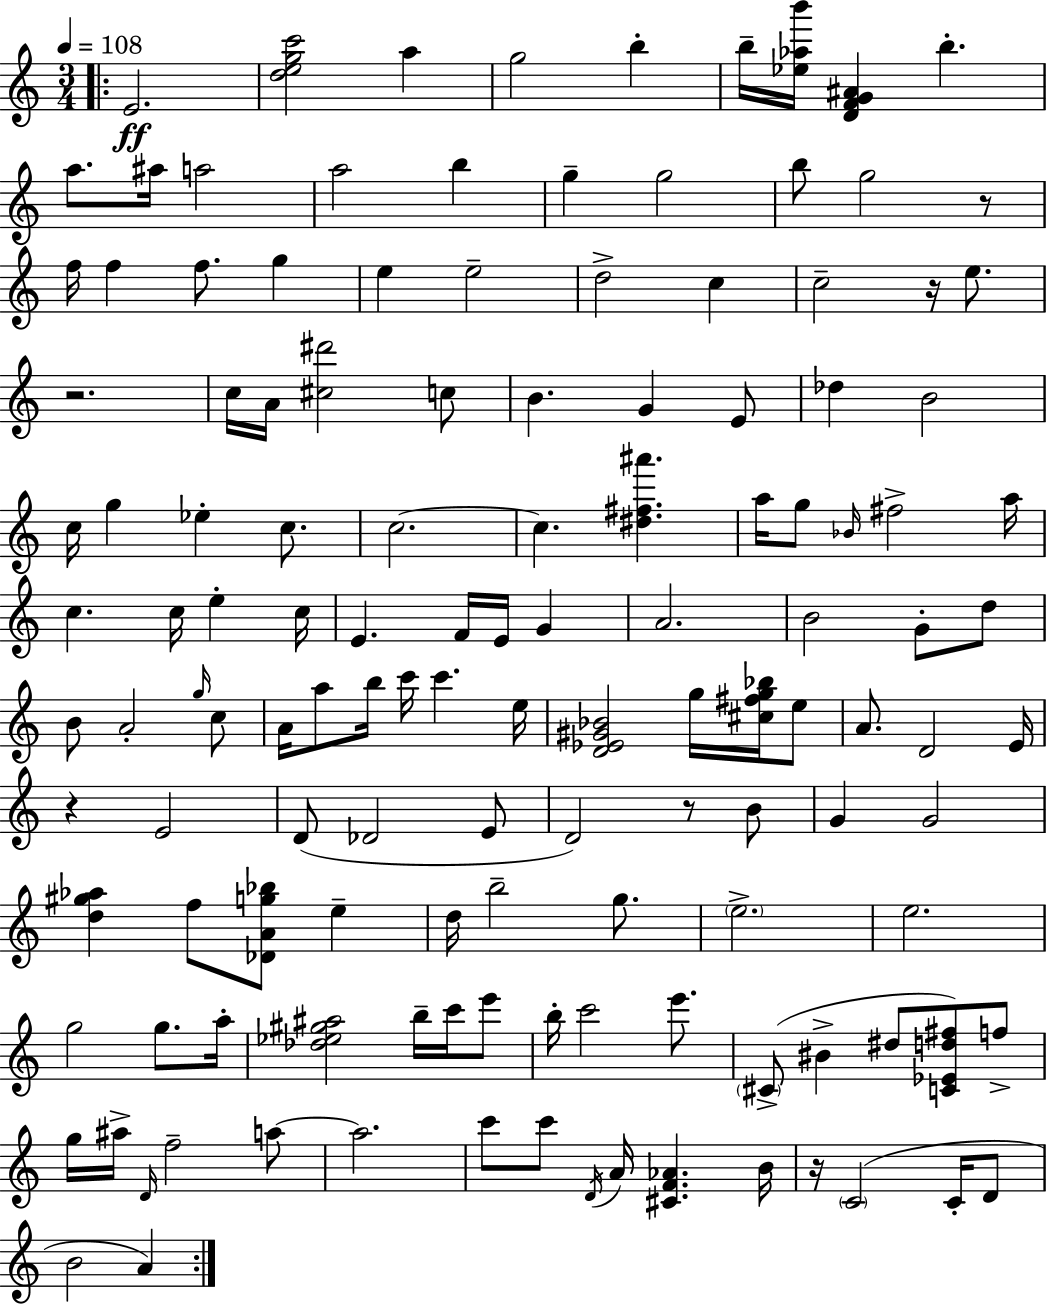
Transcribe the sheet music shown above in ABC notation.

X:1
T:
M:3/4
L:1/8
Q:1/4=108
K:C
|: !ff!E6 | [degc']4 a2 | g4 .b2 | !tenuto!b/2 [_e_ab']/2 [DFG^A]2 .b3 |
a3/2 ^a/2 =a4 | a4 b2 | !tenuto!g2 g4 | b g4 z |
f/2 f2 f3/2 g2 | e2 !tenuto!e4 | !accent!d4 c2 | !tenuto!c4 z/2 e3/2 |
z6 | c/2 A/2 [^c^d']4 =c | B3 G2 E | _d2 B4 |
c/2 g2 ._e2 c3/2 | c6- | c3 [^d^f^a']3 | a/2 g {_B/2} !accent!^f4 a/2 |
c3 c/2 .e2 c/2 | E3 F/2 E/2 G2 | A6 | B4 .G d |
B .A4 {g/2} c | A/2 a b/2 c'/2 c'3 e/2 | [D_E^G_B]4 =g/2 [^c^f=g_b]/2 =e | A3/2 D4 E/2 |
z2 E4 | (D _D4 E | D4) z B | G2 G4 |
[d^g_a]2 f [_D=A=g_b] !tenuto!e2 | d/2 !tenuto!b4 g3/2 | !accent!e6 | e6 |
g4 g3/2 .a/2 | [_d_e^g^a]4 !tenuto!b/2 c'/2 =e' | .b/2 c'4 e'3/2 | (!accent!^C !accent!^B2 ^d [=C_E=d^f]) !accent!=f |
g/2 !accent!^a/2 {D/2} !tenuto!f4 =a- | a6 | c' c' {/D/2} A/2 [^CF_A]3 B/2 | z/2 (C4 .C/2 D |
B4 A2) :|